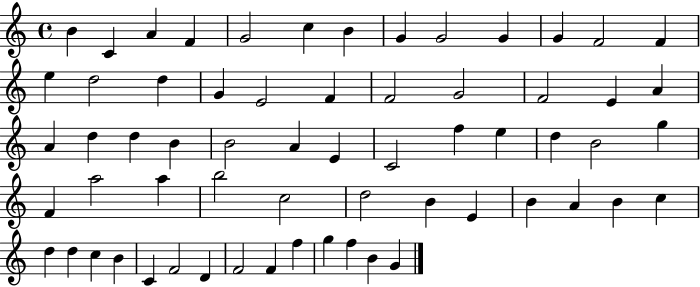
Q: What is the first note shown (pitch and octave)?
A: B4